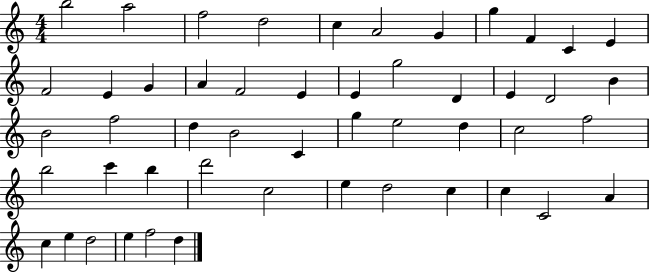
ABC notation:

X:1
T:
M:4/4
L:1/8
K:C
b4 a4 | f4 d4 | c2 A4 G2 | g2 F2 C2 E2 |
F4 E2 G2 | A2 F4 E2 | E2 g4 D2 | E2 D4 B2 |
B4 f4 | d2 B4 C2 | g2 e4 d2 | c4 f4 |
b4 c'2 b2 | d'4 c4 | e2 d4 c2 | c2 C4 A2 |
c2 e2 d4 | e2 f4 d2 |]